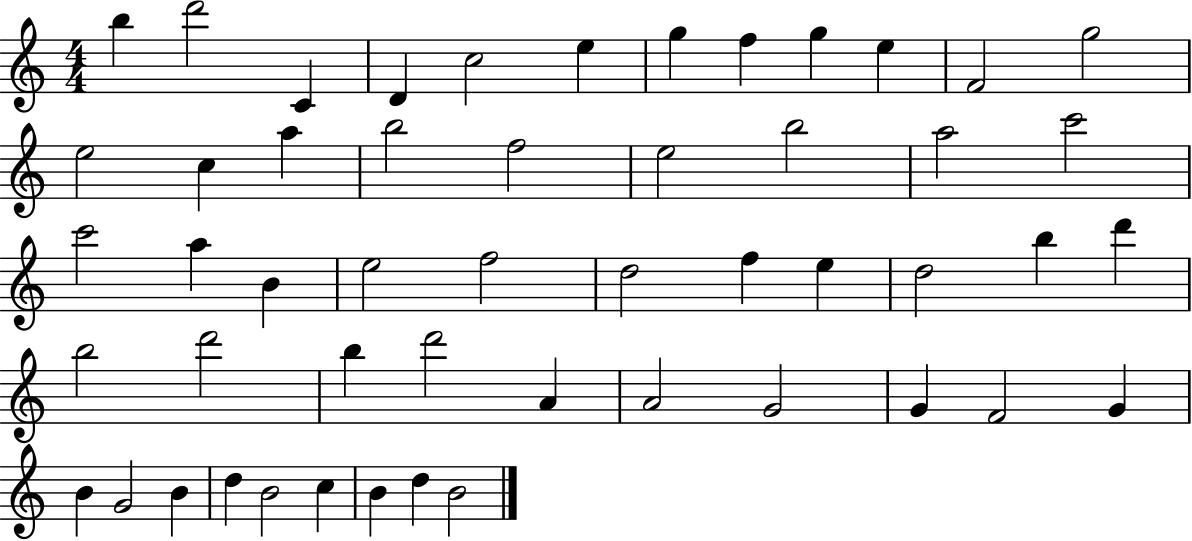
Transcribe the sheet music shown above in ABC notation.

X:1
T:
M:4/4
L:1/8
K:C
b2 d'4 C2 | D2 c4 e2 | g2 f2 g2 e2 | F4 g4 |
e4 c2 a2 | b4 f4 | e4 b4 | a4 c'4 |
c'4 a2 B2 | e4 f4 | d4 f2 e2 | d4 b2 d'2 |
b4 d'4 | b2 d'4 A2 | A4 G4 | G2 F4 G2 |
B2 G4 B2 | d2 B4 c2 | B2 d2 B4 |]